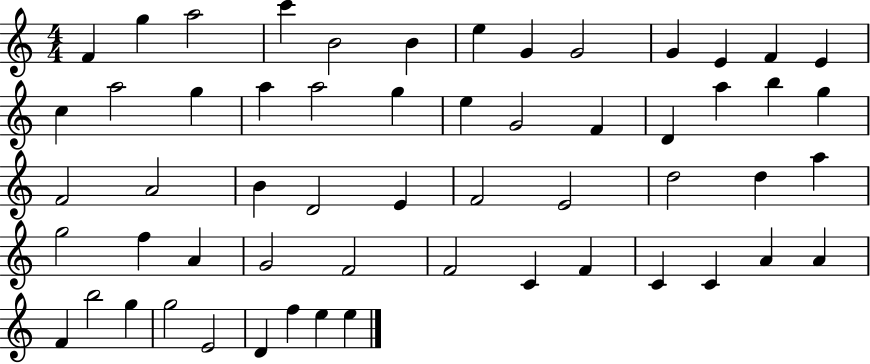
{
  \clef treble
  \numericTimeSignature
  \time 4/4
  \key c \major
  f'4 g''4 a''2 | c'''4 b'2 b'4 | e''4 g'4 g'2 | g'4 e'4 f'4 e'4 | \break c''4 a''2 g''4 | a''4 a''2 g''4 | e''4 g'2 f'4 | d'4 a''4 b''4 g''4 | \break f'2 a'2 | b'4 d'2 e'4 | f'2 e'2 | d''2 d''4 a''4 | \break g''2 f''4 a'4 | g'2 f'2 | f'2 c'4 f'4 | c'4 c'4 a'4 a'4 | \break f'4 b''2 g''4 | g''2 e'2 | d'4 f''4 e''4 e''4 | \bar "|."
}